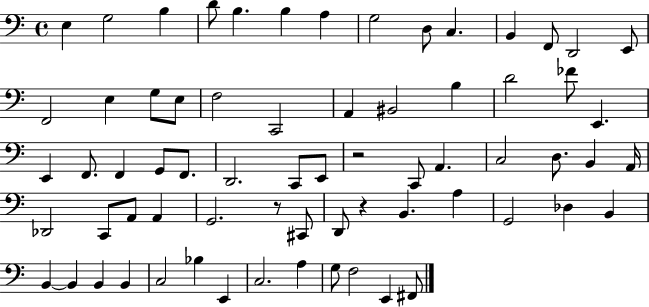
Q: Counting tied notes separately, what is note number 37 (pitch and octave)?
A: C3